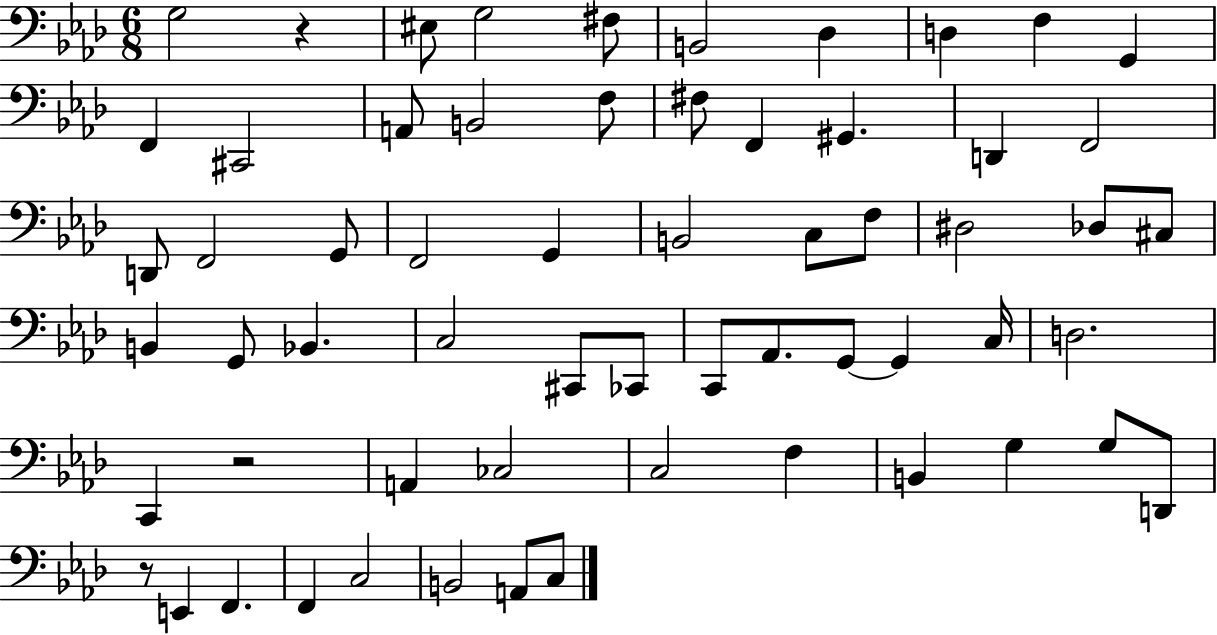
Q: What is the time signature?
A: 6/8